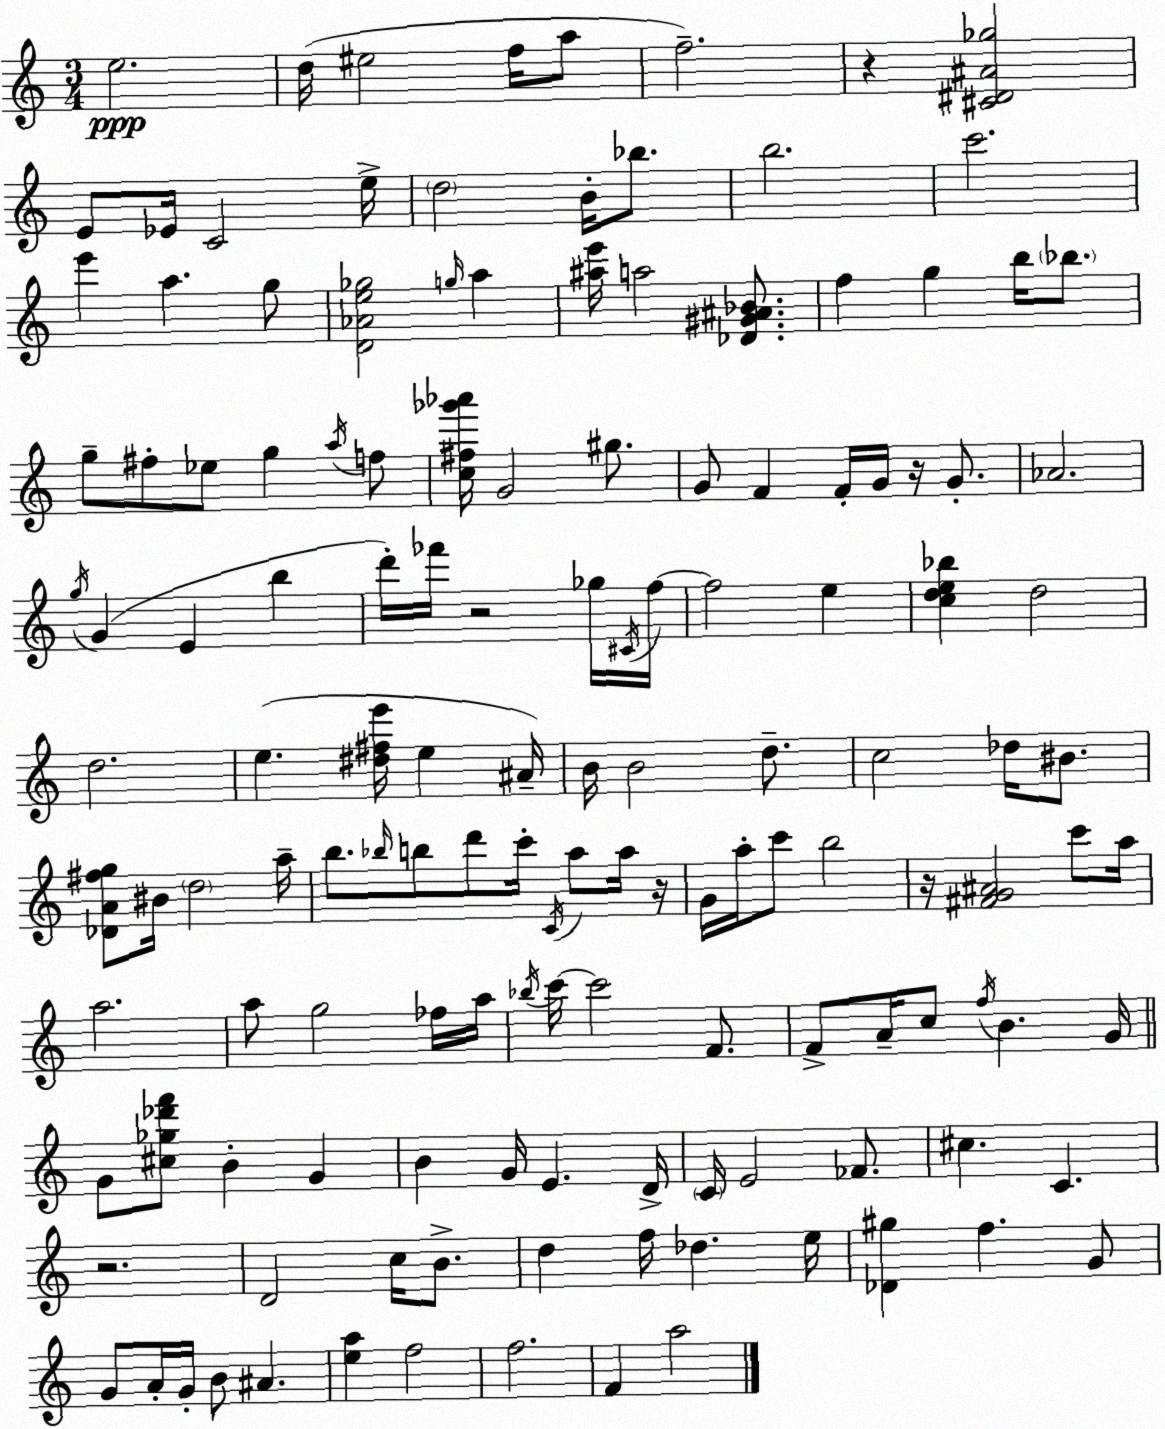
X:1
T:
M:3/4
L:1/8
K:C
!ppp!e6 | (d/2 ^e4 f/2 a | !tenuto!f6) | z2 [^C^D^A_g]4 |
E _E/2 C4 !accent!=e/2 | d4 .B/2 _b3/2 | b6 | c'6 |
e'2 a3 g | [D_Ae_g]4 {=g/2} =a2 | [^ae']/2 =a4 [_D^G^A_B]3/2 | f2 g2 b/2 _b3/2 |
!tenuto!g .^f _e g2 {/a/2} =f | [c^f_g'_a']/2 =G4 ^g3/2 | G F2 .F/2 G/2 z/2 .G3/2 | _A6 |
{/g/2} (G2 E2 b2 | .d'/2) _f'/2 z4 _g/2 {/^C/2} =f/2- | f4 e2 | [cde_b]2 d4 |
d6 | (e3 [^d^fe']/2 e2 !tenuto!^A/2) | B/2 B4 !tenuto!d3/2 | c4 _d/2 ^B3/2 |
[_DA^fg] ^B/2 =d4 !tenuto!a/2 | b3/2 {_b/2} =b d' .c'/2 {/C/2} a a/2 z/2 | G/2 .a/2 c' b4 | z/2 [^FG^A]4 c' =a/2 |
a6 | a g4 _f/2 a/2 | {/_b/2} c'/2- c'4 F3/2 | !accent!F !tenuto!A/2 c {/f/2} B3 G/2 ||
K:C
G [^c_g_d'f'] .B2 =G2 | B2 G/2 E3 !accent!D/2 | C/2 E4 _F3/2 | ^c3 =C3 |
z6 | D4 c/2 !accent!B3/2 | d2 f/2 _d3 e/2 | [_D^g]2 f3 =G |
G .A/2 .G/2 B ^A3 | [ea]2 f4 | f6 | F2 a4 |]